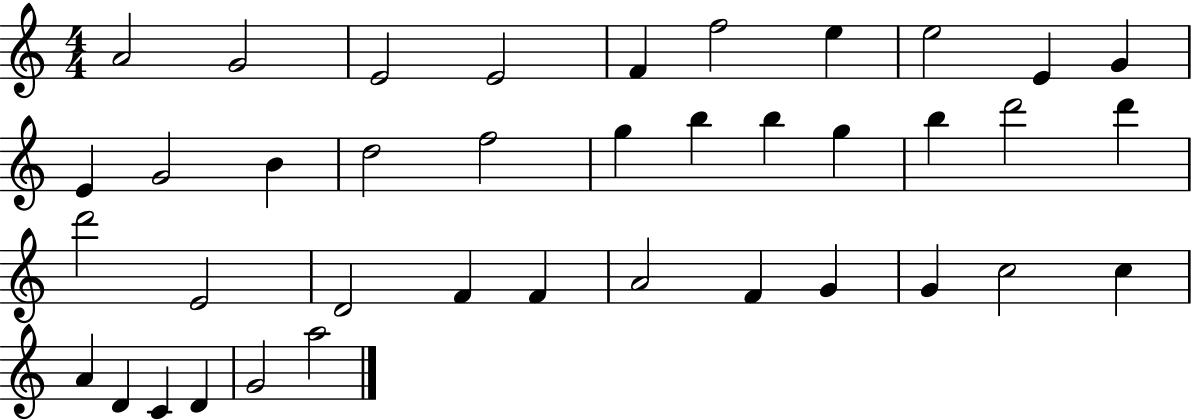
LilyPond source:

{
  \clef treble
  \numericTimeSignature
  \time 4/4
  \key c \major
  a'2 g'2 | e'2 e'2 | f'4 f''2 e''4 | e''2 e'4 g'4 | \break e'4 g'2 b'4 | d''2 f''2 | g''4 b''4 b''4 g''4 | b''4 d'''2 d'''4 | \break d'''2 e'2 | d'2 f'4 f'4 | a'2 f'4 g'4 | g'4 c''2 c''4 | \break a'4 d'4 c'4 d'4 | g'2 a''2 | \bar "|."
}